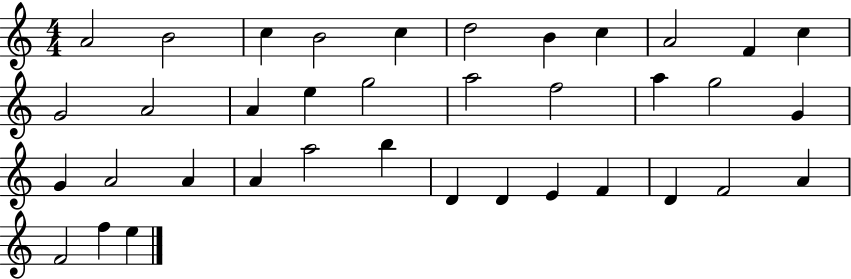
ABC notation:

X:1
T:
M:4/4
L:1/8
K:C
A4 B4 | c2 B4 c2 | d4 B2 c2 | A4 F2 c2 |
G4 A4 | A2 e2 g4 | a4 f4 | a2 g4 G2 |
G2 A4 A2 | A2 a4 b2 | D2 D2 E2 F2 | D2 F4 A2 |
F4 f2 e2 |]